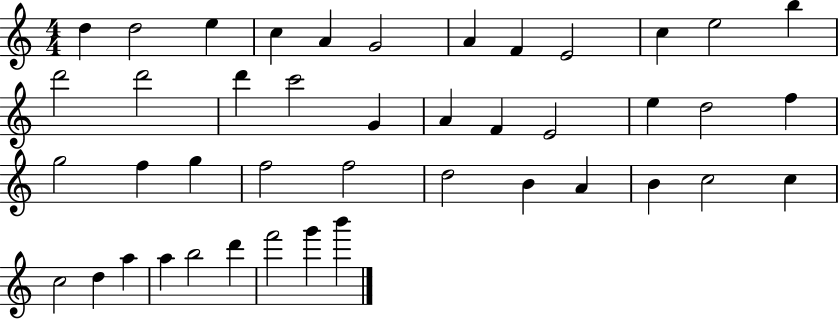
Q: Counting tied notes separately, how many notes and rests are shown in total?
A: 43